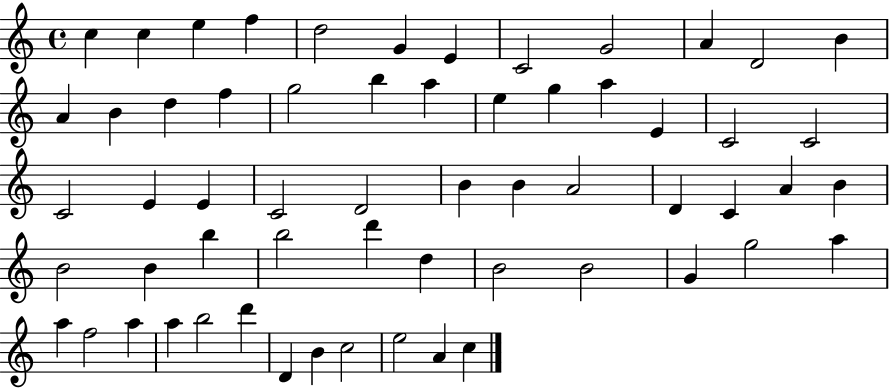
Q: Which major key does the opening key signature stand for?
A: C major